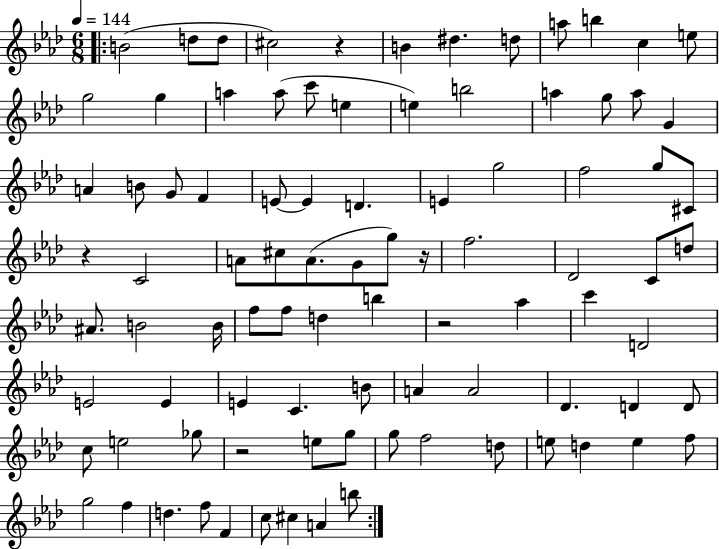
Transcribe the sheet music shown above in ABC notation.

X:1
T:
M:6/8
L:1/8
Q:1/4=144
K:Ab
|: (=B4 =d =d | ^c4) z2 | =B2 ^d3 =d | =a =b2 c2 =e |
g4 g2 | =a2 (=a c' =e2 | =e2) =b4 | =a2 g =a G2 |
=A2 =B G F2 | =E- =E2 =D3 | =E2 g4 | f4 g ^C |
z2 C4 | =A ^c (=A3/2 G g) z/2 | f6 | D4 C =d |
^A3/2 =B4 =B/2 | f f =d2 =b2 | z4 a2 | c'2 =D4 |
=E4 =E2 | =E2 C3 =B | =A2 =A4 | D3 =D2 =D |
c =e4 _g | z4 =e g | g f4 =d | =e =d2 =e2 f |
g4 f2 | =d3 f F2 | c ^c2 =A2 =b :|